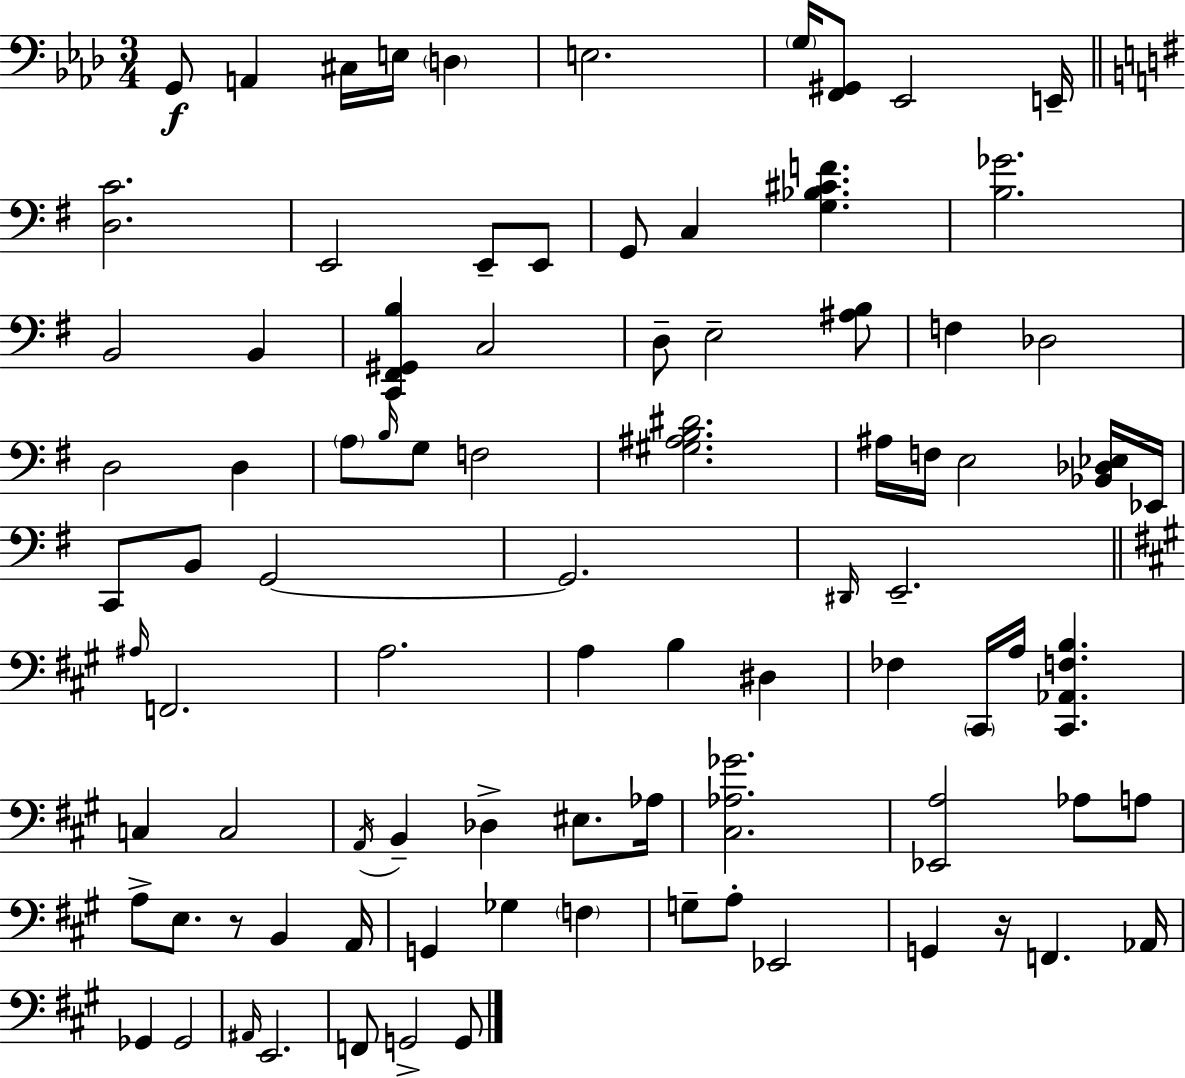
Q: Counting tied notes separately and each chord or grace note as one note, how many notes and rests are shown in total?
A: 88